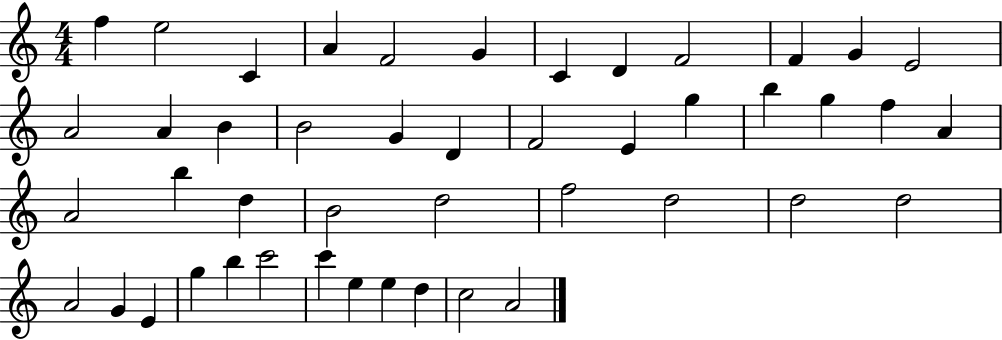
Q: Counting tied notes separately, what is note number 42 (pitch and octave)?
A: E5